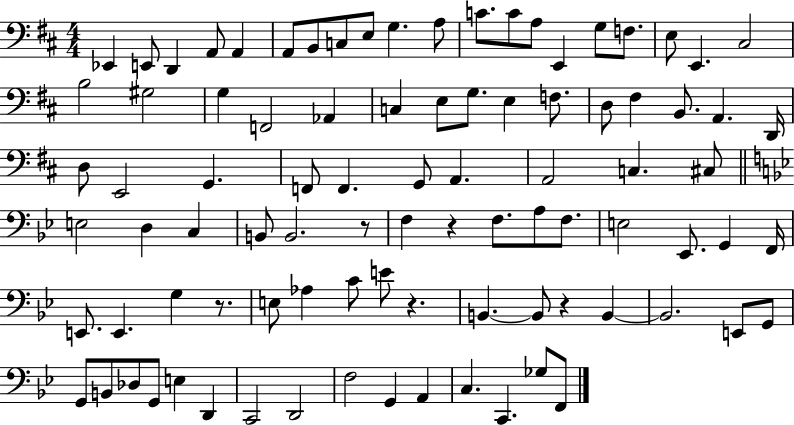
{
  \clef bass
  \numericTimeSignature
  \time 4/4
  \key d \major
  ees,4 e,8 d,4 a,8 a,4 | a,8 b,8 c8 e8 g4. a8 | c'8. c'8 a8 e,4 g8 f8. | e8 e,4. cis2 | \break b2 gis2 | g4 f,2 aes,4 | c4 e8 g8. e4 f8. | d8 fis4 b,8. a,4. d,16 | \break d8 e,2 g,4. | f,8 f,4. g,8 a,4. | a,2 c4. cis8 | \bar "||" \break \key bes \major e2 d4 c4 | b,8 b,2. r8 | f4 r4 f8. a8 f8. | e2 ees,8. g,4 f,16 | \break e,8. e,4. g4 r8. | e8 aes4 c'8 e'8 r4. | b,4.~ b,8 r4 b,4~ | b,2. e,8 g,8 | \break g,8 b,8 des8 g,8 e4 d,4 | c,2 d,2 | f2 g,4 a,4 | c4. c,4. ges8 f,8 | \break \bar "|."
}